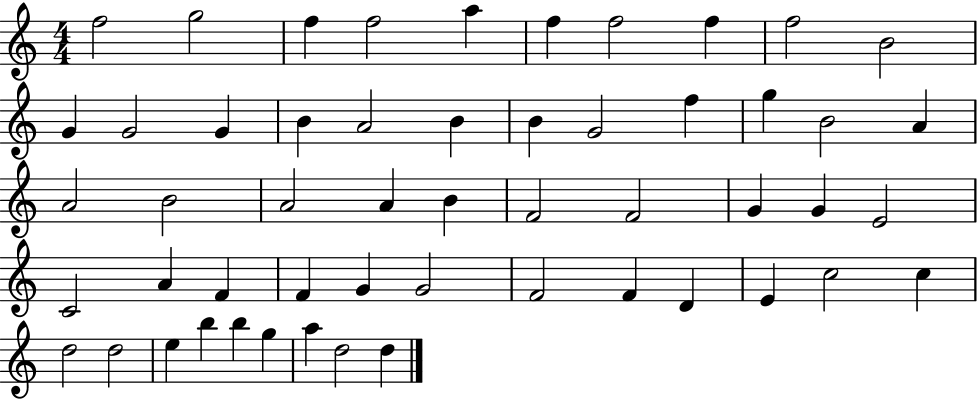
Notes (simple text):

F5/h G5/h F5/q F5/h A5/q F5/q F5/h F5/q F5/h B4/h G4/q G4/h G4/q B4/q A4/h B4/q B4/q G4/h F5/q G5/q B4/h A4/q A4/h B4/h A4/h A4/q B4/q F4/h F4/h G4/q G4/q E4/h C4/h A4/q F4/q F4/q G4/q G4/h F4/h F4/q D4/q E4/q C5/h C5/q D5/h D5/h E5/q B5/q B5/q G5/q A5/q D5/h D5/q